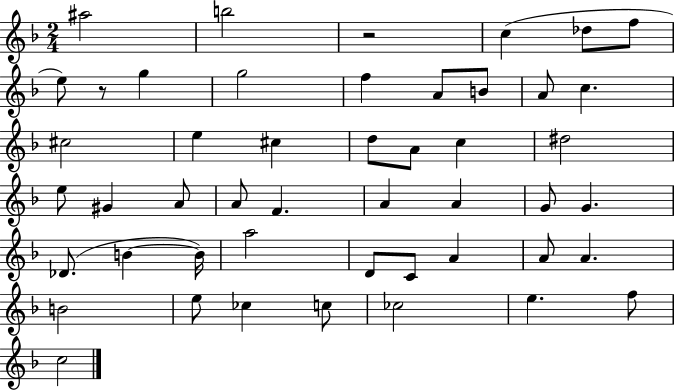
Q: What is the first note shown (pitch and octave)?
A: A#5